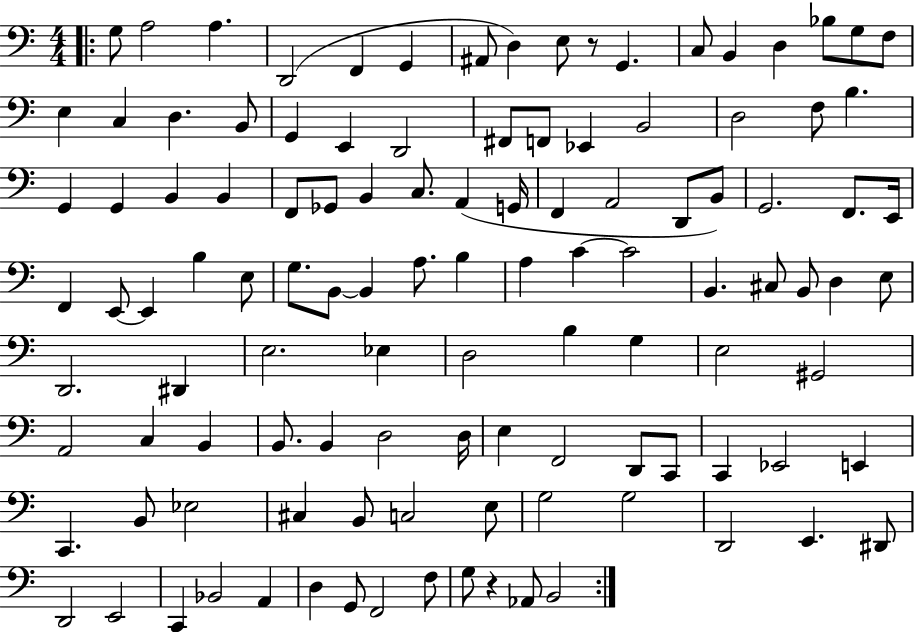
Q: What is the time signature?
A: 4/4